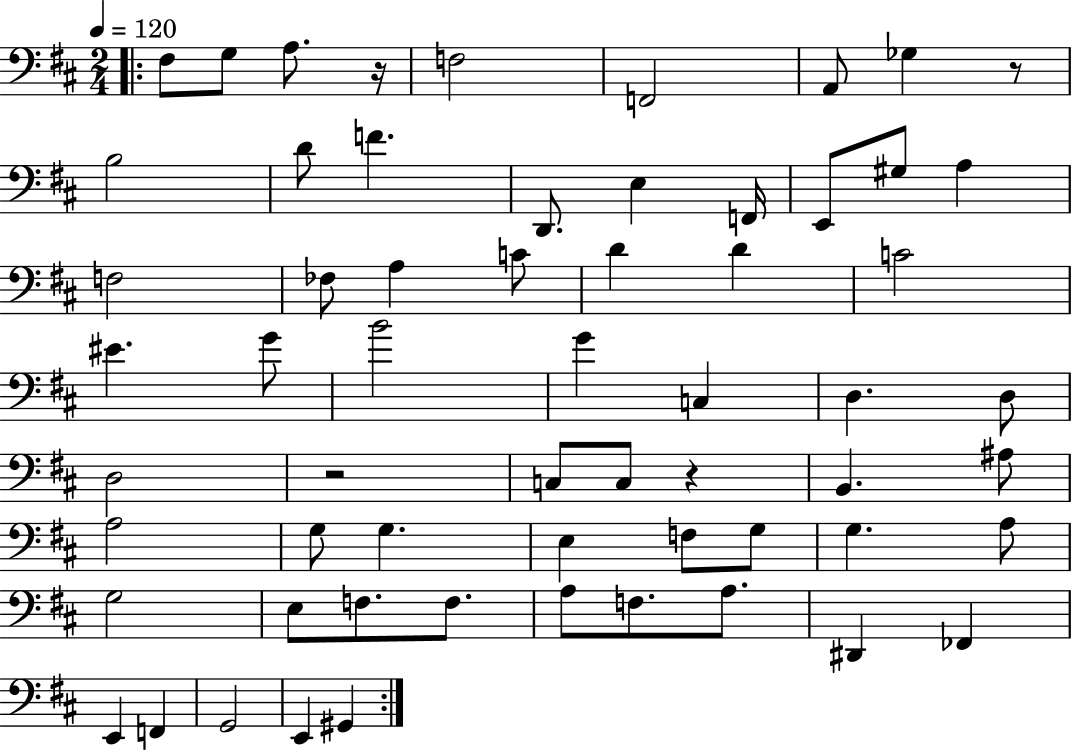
F#3/e G3/e A3/e. R/s F3/h F2/h A2/e Gb3/q R/e B3/h D4/e F4/q. D2/e. E3/q F2/s E2/e G#3/e A3/q F3/h Fb3/e A3/q C4/e D4/q D4/q C4/h E#4/q. G4/e B4/h G4/q C3/q D3/q. D3/e D3/h R/h C3/e C3/e R/q B2/q. A#3/e A3/h G3/e G3/q. E3/q F3/e G3/e G3/q. A3/e G3/h E3/e F3/e. F3/e. A3/e F3/e. A3/e. D#2/q Fb2/q E2/q F2/q G2/h E2/q G#2/q